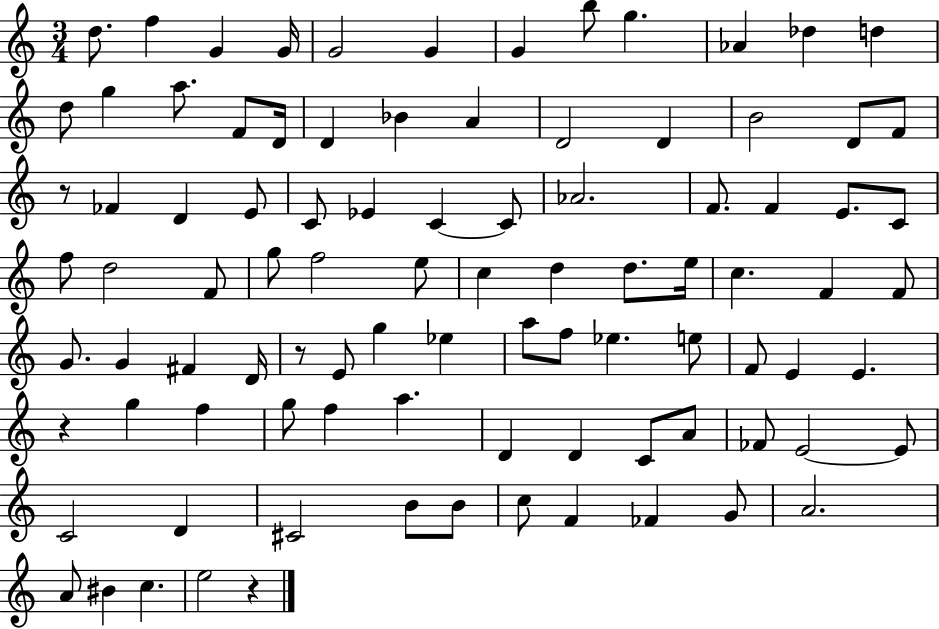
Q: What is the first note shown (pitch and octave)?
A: D5